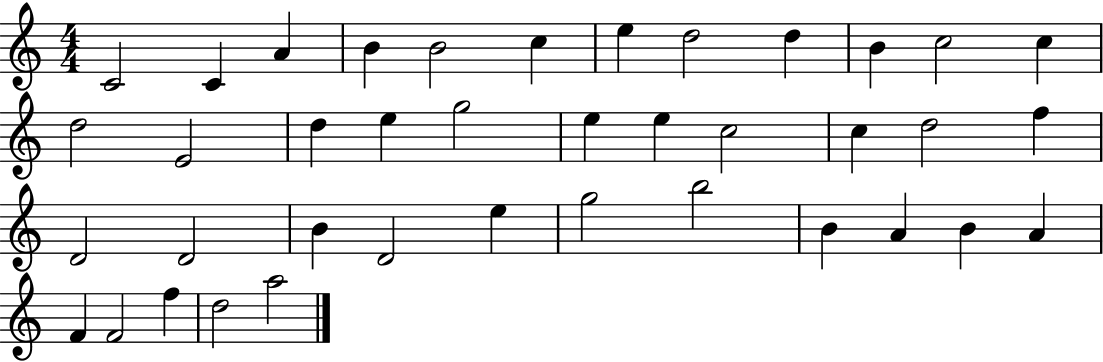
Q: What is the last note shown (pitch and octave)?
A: A5